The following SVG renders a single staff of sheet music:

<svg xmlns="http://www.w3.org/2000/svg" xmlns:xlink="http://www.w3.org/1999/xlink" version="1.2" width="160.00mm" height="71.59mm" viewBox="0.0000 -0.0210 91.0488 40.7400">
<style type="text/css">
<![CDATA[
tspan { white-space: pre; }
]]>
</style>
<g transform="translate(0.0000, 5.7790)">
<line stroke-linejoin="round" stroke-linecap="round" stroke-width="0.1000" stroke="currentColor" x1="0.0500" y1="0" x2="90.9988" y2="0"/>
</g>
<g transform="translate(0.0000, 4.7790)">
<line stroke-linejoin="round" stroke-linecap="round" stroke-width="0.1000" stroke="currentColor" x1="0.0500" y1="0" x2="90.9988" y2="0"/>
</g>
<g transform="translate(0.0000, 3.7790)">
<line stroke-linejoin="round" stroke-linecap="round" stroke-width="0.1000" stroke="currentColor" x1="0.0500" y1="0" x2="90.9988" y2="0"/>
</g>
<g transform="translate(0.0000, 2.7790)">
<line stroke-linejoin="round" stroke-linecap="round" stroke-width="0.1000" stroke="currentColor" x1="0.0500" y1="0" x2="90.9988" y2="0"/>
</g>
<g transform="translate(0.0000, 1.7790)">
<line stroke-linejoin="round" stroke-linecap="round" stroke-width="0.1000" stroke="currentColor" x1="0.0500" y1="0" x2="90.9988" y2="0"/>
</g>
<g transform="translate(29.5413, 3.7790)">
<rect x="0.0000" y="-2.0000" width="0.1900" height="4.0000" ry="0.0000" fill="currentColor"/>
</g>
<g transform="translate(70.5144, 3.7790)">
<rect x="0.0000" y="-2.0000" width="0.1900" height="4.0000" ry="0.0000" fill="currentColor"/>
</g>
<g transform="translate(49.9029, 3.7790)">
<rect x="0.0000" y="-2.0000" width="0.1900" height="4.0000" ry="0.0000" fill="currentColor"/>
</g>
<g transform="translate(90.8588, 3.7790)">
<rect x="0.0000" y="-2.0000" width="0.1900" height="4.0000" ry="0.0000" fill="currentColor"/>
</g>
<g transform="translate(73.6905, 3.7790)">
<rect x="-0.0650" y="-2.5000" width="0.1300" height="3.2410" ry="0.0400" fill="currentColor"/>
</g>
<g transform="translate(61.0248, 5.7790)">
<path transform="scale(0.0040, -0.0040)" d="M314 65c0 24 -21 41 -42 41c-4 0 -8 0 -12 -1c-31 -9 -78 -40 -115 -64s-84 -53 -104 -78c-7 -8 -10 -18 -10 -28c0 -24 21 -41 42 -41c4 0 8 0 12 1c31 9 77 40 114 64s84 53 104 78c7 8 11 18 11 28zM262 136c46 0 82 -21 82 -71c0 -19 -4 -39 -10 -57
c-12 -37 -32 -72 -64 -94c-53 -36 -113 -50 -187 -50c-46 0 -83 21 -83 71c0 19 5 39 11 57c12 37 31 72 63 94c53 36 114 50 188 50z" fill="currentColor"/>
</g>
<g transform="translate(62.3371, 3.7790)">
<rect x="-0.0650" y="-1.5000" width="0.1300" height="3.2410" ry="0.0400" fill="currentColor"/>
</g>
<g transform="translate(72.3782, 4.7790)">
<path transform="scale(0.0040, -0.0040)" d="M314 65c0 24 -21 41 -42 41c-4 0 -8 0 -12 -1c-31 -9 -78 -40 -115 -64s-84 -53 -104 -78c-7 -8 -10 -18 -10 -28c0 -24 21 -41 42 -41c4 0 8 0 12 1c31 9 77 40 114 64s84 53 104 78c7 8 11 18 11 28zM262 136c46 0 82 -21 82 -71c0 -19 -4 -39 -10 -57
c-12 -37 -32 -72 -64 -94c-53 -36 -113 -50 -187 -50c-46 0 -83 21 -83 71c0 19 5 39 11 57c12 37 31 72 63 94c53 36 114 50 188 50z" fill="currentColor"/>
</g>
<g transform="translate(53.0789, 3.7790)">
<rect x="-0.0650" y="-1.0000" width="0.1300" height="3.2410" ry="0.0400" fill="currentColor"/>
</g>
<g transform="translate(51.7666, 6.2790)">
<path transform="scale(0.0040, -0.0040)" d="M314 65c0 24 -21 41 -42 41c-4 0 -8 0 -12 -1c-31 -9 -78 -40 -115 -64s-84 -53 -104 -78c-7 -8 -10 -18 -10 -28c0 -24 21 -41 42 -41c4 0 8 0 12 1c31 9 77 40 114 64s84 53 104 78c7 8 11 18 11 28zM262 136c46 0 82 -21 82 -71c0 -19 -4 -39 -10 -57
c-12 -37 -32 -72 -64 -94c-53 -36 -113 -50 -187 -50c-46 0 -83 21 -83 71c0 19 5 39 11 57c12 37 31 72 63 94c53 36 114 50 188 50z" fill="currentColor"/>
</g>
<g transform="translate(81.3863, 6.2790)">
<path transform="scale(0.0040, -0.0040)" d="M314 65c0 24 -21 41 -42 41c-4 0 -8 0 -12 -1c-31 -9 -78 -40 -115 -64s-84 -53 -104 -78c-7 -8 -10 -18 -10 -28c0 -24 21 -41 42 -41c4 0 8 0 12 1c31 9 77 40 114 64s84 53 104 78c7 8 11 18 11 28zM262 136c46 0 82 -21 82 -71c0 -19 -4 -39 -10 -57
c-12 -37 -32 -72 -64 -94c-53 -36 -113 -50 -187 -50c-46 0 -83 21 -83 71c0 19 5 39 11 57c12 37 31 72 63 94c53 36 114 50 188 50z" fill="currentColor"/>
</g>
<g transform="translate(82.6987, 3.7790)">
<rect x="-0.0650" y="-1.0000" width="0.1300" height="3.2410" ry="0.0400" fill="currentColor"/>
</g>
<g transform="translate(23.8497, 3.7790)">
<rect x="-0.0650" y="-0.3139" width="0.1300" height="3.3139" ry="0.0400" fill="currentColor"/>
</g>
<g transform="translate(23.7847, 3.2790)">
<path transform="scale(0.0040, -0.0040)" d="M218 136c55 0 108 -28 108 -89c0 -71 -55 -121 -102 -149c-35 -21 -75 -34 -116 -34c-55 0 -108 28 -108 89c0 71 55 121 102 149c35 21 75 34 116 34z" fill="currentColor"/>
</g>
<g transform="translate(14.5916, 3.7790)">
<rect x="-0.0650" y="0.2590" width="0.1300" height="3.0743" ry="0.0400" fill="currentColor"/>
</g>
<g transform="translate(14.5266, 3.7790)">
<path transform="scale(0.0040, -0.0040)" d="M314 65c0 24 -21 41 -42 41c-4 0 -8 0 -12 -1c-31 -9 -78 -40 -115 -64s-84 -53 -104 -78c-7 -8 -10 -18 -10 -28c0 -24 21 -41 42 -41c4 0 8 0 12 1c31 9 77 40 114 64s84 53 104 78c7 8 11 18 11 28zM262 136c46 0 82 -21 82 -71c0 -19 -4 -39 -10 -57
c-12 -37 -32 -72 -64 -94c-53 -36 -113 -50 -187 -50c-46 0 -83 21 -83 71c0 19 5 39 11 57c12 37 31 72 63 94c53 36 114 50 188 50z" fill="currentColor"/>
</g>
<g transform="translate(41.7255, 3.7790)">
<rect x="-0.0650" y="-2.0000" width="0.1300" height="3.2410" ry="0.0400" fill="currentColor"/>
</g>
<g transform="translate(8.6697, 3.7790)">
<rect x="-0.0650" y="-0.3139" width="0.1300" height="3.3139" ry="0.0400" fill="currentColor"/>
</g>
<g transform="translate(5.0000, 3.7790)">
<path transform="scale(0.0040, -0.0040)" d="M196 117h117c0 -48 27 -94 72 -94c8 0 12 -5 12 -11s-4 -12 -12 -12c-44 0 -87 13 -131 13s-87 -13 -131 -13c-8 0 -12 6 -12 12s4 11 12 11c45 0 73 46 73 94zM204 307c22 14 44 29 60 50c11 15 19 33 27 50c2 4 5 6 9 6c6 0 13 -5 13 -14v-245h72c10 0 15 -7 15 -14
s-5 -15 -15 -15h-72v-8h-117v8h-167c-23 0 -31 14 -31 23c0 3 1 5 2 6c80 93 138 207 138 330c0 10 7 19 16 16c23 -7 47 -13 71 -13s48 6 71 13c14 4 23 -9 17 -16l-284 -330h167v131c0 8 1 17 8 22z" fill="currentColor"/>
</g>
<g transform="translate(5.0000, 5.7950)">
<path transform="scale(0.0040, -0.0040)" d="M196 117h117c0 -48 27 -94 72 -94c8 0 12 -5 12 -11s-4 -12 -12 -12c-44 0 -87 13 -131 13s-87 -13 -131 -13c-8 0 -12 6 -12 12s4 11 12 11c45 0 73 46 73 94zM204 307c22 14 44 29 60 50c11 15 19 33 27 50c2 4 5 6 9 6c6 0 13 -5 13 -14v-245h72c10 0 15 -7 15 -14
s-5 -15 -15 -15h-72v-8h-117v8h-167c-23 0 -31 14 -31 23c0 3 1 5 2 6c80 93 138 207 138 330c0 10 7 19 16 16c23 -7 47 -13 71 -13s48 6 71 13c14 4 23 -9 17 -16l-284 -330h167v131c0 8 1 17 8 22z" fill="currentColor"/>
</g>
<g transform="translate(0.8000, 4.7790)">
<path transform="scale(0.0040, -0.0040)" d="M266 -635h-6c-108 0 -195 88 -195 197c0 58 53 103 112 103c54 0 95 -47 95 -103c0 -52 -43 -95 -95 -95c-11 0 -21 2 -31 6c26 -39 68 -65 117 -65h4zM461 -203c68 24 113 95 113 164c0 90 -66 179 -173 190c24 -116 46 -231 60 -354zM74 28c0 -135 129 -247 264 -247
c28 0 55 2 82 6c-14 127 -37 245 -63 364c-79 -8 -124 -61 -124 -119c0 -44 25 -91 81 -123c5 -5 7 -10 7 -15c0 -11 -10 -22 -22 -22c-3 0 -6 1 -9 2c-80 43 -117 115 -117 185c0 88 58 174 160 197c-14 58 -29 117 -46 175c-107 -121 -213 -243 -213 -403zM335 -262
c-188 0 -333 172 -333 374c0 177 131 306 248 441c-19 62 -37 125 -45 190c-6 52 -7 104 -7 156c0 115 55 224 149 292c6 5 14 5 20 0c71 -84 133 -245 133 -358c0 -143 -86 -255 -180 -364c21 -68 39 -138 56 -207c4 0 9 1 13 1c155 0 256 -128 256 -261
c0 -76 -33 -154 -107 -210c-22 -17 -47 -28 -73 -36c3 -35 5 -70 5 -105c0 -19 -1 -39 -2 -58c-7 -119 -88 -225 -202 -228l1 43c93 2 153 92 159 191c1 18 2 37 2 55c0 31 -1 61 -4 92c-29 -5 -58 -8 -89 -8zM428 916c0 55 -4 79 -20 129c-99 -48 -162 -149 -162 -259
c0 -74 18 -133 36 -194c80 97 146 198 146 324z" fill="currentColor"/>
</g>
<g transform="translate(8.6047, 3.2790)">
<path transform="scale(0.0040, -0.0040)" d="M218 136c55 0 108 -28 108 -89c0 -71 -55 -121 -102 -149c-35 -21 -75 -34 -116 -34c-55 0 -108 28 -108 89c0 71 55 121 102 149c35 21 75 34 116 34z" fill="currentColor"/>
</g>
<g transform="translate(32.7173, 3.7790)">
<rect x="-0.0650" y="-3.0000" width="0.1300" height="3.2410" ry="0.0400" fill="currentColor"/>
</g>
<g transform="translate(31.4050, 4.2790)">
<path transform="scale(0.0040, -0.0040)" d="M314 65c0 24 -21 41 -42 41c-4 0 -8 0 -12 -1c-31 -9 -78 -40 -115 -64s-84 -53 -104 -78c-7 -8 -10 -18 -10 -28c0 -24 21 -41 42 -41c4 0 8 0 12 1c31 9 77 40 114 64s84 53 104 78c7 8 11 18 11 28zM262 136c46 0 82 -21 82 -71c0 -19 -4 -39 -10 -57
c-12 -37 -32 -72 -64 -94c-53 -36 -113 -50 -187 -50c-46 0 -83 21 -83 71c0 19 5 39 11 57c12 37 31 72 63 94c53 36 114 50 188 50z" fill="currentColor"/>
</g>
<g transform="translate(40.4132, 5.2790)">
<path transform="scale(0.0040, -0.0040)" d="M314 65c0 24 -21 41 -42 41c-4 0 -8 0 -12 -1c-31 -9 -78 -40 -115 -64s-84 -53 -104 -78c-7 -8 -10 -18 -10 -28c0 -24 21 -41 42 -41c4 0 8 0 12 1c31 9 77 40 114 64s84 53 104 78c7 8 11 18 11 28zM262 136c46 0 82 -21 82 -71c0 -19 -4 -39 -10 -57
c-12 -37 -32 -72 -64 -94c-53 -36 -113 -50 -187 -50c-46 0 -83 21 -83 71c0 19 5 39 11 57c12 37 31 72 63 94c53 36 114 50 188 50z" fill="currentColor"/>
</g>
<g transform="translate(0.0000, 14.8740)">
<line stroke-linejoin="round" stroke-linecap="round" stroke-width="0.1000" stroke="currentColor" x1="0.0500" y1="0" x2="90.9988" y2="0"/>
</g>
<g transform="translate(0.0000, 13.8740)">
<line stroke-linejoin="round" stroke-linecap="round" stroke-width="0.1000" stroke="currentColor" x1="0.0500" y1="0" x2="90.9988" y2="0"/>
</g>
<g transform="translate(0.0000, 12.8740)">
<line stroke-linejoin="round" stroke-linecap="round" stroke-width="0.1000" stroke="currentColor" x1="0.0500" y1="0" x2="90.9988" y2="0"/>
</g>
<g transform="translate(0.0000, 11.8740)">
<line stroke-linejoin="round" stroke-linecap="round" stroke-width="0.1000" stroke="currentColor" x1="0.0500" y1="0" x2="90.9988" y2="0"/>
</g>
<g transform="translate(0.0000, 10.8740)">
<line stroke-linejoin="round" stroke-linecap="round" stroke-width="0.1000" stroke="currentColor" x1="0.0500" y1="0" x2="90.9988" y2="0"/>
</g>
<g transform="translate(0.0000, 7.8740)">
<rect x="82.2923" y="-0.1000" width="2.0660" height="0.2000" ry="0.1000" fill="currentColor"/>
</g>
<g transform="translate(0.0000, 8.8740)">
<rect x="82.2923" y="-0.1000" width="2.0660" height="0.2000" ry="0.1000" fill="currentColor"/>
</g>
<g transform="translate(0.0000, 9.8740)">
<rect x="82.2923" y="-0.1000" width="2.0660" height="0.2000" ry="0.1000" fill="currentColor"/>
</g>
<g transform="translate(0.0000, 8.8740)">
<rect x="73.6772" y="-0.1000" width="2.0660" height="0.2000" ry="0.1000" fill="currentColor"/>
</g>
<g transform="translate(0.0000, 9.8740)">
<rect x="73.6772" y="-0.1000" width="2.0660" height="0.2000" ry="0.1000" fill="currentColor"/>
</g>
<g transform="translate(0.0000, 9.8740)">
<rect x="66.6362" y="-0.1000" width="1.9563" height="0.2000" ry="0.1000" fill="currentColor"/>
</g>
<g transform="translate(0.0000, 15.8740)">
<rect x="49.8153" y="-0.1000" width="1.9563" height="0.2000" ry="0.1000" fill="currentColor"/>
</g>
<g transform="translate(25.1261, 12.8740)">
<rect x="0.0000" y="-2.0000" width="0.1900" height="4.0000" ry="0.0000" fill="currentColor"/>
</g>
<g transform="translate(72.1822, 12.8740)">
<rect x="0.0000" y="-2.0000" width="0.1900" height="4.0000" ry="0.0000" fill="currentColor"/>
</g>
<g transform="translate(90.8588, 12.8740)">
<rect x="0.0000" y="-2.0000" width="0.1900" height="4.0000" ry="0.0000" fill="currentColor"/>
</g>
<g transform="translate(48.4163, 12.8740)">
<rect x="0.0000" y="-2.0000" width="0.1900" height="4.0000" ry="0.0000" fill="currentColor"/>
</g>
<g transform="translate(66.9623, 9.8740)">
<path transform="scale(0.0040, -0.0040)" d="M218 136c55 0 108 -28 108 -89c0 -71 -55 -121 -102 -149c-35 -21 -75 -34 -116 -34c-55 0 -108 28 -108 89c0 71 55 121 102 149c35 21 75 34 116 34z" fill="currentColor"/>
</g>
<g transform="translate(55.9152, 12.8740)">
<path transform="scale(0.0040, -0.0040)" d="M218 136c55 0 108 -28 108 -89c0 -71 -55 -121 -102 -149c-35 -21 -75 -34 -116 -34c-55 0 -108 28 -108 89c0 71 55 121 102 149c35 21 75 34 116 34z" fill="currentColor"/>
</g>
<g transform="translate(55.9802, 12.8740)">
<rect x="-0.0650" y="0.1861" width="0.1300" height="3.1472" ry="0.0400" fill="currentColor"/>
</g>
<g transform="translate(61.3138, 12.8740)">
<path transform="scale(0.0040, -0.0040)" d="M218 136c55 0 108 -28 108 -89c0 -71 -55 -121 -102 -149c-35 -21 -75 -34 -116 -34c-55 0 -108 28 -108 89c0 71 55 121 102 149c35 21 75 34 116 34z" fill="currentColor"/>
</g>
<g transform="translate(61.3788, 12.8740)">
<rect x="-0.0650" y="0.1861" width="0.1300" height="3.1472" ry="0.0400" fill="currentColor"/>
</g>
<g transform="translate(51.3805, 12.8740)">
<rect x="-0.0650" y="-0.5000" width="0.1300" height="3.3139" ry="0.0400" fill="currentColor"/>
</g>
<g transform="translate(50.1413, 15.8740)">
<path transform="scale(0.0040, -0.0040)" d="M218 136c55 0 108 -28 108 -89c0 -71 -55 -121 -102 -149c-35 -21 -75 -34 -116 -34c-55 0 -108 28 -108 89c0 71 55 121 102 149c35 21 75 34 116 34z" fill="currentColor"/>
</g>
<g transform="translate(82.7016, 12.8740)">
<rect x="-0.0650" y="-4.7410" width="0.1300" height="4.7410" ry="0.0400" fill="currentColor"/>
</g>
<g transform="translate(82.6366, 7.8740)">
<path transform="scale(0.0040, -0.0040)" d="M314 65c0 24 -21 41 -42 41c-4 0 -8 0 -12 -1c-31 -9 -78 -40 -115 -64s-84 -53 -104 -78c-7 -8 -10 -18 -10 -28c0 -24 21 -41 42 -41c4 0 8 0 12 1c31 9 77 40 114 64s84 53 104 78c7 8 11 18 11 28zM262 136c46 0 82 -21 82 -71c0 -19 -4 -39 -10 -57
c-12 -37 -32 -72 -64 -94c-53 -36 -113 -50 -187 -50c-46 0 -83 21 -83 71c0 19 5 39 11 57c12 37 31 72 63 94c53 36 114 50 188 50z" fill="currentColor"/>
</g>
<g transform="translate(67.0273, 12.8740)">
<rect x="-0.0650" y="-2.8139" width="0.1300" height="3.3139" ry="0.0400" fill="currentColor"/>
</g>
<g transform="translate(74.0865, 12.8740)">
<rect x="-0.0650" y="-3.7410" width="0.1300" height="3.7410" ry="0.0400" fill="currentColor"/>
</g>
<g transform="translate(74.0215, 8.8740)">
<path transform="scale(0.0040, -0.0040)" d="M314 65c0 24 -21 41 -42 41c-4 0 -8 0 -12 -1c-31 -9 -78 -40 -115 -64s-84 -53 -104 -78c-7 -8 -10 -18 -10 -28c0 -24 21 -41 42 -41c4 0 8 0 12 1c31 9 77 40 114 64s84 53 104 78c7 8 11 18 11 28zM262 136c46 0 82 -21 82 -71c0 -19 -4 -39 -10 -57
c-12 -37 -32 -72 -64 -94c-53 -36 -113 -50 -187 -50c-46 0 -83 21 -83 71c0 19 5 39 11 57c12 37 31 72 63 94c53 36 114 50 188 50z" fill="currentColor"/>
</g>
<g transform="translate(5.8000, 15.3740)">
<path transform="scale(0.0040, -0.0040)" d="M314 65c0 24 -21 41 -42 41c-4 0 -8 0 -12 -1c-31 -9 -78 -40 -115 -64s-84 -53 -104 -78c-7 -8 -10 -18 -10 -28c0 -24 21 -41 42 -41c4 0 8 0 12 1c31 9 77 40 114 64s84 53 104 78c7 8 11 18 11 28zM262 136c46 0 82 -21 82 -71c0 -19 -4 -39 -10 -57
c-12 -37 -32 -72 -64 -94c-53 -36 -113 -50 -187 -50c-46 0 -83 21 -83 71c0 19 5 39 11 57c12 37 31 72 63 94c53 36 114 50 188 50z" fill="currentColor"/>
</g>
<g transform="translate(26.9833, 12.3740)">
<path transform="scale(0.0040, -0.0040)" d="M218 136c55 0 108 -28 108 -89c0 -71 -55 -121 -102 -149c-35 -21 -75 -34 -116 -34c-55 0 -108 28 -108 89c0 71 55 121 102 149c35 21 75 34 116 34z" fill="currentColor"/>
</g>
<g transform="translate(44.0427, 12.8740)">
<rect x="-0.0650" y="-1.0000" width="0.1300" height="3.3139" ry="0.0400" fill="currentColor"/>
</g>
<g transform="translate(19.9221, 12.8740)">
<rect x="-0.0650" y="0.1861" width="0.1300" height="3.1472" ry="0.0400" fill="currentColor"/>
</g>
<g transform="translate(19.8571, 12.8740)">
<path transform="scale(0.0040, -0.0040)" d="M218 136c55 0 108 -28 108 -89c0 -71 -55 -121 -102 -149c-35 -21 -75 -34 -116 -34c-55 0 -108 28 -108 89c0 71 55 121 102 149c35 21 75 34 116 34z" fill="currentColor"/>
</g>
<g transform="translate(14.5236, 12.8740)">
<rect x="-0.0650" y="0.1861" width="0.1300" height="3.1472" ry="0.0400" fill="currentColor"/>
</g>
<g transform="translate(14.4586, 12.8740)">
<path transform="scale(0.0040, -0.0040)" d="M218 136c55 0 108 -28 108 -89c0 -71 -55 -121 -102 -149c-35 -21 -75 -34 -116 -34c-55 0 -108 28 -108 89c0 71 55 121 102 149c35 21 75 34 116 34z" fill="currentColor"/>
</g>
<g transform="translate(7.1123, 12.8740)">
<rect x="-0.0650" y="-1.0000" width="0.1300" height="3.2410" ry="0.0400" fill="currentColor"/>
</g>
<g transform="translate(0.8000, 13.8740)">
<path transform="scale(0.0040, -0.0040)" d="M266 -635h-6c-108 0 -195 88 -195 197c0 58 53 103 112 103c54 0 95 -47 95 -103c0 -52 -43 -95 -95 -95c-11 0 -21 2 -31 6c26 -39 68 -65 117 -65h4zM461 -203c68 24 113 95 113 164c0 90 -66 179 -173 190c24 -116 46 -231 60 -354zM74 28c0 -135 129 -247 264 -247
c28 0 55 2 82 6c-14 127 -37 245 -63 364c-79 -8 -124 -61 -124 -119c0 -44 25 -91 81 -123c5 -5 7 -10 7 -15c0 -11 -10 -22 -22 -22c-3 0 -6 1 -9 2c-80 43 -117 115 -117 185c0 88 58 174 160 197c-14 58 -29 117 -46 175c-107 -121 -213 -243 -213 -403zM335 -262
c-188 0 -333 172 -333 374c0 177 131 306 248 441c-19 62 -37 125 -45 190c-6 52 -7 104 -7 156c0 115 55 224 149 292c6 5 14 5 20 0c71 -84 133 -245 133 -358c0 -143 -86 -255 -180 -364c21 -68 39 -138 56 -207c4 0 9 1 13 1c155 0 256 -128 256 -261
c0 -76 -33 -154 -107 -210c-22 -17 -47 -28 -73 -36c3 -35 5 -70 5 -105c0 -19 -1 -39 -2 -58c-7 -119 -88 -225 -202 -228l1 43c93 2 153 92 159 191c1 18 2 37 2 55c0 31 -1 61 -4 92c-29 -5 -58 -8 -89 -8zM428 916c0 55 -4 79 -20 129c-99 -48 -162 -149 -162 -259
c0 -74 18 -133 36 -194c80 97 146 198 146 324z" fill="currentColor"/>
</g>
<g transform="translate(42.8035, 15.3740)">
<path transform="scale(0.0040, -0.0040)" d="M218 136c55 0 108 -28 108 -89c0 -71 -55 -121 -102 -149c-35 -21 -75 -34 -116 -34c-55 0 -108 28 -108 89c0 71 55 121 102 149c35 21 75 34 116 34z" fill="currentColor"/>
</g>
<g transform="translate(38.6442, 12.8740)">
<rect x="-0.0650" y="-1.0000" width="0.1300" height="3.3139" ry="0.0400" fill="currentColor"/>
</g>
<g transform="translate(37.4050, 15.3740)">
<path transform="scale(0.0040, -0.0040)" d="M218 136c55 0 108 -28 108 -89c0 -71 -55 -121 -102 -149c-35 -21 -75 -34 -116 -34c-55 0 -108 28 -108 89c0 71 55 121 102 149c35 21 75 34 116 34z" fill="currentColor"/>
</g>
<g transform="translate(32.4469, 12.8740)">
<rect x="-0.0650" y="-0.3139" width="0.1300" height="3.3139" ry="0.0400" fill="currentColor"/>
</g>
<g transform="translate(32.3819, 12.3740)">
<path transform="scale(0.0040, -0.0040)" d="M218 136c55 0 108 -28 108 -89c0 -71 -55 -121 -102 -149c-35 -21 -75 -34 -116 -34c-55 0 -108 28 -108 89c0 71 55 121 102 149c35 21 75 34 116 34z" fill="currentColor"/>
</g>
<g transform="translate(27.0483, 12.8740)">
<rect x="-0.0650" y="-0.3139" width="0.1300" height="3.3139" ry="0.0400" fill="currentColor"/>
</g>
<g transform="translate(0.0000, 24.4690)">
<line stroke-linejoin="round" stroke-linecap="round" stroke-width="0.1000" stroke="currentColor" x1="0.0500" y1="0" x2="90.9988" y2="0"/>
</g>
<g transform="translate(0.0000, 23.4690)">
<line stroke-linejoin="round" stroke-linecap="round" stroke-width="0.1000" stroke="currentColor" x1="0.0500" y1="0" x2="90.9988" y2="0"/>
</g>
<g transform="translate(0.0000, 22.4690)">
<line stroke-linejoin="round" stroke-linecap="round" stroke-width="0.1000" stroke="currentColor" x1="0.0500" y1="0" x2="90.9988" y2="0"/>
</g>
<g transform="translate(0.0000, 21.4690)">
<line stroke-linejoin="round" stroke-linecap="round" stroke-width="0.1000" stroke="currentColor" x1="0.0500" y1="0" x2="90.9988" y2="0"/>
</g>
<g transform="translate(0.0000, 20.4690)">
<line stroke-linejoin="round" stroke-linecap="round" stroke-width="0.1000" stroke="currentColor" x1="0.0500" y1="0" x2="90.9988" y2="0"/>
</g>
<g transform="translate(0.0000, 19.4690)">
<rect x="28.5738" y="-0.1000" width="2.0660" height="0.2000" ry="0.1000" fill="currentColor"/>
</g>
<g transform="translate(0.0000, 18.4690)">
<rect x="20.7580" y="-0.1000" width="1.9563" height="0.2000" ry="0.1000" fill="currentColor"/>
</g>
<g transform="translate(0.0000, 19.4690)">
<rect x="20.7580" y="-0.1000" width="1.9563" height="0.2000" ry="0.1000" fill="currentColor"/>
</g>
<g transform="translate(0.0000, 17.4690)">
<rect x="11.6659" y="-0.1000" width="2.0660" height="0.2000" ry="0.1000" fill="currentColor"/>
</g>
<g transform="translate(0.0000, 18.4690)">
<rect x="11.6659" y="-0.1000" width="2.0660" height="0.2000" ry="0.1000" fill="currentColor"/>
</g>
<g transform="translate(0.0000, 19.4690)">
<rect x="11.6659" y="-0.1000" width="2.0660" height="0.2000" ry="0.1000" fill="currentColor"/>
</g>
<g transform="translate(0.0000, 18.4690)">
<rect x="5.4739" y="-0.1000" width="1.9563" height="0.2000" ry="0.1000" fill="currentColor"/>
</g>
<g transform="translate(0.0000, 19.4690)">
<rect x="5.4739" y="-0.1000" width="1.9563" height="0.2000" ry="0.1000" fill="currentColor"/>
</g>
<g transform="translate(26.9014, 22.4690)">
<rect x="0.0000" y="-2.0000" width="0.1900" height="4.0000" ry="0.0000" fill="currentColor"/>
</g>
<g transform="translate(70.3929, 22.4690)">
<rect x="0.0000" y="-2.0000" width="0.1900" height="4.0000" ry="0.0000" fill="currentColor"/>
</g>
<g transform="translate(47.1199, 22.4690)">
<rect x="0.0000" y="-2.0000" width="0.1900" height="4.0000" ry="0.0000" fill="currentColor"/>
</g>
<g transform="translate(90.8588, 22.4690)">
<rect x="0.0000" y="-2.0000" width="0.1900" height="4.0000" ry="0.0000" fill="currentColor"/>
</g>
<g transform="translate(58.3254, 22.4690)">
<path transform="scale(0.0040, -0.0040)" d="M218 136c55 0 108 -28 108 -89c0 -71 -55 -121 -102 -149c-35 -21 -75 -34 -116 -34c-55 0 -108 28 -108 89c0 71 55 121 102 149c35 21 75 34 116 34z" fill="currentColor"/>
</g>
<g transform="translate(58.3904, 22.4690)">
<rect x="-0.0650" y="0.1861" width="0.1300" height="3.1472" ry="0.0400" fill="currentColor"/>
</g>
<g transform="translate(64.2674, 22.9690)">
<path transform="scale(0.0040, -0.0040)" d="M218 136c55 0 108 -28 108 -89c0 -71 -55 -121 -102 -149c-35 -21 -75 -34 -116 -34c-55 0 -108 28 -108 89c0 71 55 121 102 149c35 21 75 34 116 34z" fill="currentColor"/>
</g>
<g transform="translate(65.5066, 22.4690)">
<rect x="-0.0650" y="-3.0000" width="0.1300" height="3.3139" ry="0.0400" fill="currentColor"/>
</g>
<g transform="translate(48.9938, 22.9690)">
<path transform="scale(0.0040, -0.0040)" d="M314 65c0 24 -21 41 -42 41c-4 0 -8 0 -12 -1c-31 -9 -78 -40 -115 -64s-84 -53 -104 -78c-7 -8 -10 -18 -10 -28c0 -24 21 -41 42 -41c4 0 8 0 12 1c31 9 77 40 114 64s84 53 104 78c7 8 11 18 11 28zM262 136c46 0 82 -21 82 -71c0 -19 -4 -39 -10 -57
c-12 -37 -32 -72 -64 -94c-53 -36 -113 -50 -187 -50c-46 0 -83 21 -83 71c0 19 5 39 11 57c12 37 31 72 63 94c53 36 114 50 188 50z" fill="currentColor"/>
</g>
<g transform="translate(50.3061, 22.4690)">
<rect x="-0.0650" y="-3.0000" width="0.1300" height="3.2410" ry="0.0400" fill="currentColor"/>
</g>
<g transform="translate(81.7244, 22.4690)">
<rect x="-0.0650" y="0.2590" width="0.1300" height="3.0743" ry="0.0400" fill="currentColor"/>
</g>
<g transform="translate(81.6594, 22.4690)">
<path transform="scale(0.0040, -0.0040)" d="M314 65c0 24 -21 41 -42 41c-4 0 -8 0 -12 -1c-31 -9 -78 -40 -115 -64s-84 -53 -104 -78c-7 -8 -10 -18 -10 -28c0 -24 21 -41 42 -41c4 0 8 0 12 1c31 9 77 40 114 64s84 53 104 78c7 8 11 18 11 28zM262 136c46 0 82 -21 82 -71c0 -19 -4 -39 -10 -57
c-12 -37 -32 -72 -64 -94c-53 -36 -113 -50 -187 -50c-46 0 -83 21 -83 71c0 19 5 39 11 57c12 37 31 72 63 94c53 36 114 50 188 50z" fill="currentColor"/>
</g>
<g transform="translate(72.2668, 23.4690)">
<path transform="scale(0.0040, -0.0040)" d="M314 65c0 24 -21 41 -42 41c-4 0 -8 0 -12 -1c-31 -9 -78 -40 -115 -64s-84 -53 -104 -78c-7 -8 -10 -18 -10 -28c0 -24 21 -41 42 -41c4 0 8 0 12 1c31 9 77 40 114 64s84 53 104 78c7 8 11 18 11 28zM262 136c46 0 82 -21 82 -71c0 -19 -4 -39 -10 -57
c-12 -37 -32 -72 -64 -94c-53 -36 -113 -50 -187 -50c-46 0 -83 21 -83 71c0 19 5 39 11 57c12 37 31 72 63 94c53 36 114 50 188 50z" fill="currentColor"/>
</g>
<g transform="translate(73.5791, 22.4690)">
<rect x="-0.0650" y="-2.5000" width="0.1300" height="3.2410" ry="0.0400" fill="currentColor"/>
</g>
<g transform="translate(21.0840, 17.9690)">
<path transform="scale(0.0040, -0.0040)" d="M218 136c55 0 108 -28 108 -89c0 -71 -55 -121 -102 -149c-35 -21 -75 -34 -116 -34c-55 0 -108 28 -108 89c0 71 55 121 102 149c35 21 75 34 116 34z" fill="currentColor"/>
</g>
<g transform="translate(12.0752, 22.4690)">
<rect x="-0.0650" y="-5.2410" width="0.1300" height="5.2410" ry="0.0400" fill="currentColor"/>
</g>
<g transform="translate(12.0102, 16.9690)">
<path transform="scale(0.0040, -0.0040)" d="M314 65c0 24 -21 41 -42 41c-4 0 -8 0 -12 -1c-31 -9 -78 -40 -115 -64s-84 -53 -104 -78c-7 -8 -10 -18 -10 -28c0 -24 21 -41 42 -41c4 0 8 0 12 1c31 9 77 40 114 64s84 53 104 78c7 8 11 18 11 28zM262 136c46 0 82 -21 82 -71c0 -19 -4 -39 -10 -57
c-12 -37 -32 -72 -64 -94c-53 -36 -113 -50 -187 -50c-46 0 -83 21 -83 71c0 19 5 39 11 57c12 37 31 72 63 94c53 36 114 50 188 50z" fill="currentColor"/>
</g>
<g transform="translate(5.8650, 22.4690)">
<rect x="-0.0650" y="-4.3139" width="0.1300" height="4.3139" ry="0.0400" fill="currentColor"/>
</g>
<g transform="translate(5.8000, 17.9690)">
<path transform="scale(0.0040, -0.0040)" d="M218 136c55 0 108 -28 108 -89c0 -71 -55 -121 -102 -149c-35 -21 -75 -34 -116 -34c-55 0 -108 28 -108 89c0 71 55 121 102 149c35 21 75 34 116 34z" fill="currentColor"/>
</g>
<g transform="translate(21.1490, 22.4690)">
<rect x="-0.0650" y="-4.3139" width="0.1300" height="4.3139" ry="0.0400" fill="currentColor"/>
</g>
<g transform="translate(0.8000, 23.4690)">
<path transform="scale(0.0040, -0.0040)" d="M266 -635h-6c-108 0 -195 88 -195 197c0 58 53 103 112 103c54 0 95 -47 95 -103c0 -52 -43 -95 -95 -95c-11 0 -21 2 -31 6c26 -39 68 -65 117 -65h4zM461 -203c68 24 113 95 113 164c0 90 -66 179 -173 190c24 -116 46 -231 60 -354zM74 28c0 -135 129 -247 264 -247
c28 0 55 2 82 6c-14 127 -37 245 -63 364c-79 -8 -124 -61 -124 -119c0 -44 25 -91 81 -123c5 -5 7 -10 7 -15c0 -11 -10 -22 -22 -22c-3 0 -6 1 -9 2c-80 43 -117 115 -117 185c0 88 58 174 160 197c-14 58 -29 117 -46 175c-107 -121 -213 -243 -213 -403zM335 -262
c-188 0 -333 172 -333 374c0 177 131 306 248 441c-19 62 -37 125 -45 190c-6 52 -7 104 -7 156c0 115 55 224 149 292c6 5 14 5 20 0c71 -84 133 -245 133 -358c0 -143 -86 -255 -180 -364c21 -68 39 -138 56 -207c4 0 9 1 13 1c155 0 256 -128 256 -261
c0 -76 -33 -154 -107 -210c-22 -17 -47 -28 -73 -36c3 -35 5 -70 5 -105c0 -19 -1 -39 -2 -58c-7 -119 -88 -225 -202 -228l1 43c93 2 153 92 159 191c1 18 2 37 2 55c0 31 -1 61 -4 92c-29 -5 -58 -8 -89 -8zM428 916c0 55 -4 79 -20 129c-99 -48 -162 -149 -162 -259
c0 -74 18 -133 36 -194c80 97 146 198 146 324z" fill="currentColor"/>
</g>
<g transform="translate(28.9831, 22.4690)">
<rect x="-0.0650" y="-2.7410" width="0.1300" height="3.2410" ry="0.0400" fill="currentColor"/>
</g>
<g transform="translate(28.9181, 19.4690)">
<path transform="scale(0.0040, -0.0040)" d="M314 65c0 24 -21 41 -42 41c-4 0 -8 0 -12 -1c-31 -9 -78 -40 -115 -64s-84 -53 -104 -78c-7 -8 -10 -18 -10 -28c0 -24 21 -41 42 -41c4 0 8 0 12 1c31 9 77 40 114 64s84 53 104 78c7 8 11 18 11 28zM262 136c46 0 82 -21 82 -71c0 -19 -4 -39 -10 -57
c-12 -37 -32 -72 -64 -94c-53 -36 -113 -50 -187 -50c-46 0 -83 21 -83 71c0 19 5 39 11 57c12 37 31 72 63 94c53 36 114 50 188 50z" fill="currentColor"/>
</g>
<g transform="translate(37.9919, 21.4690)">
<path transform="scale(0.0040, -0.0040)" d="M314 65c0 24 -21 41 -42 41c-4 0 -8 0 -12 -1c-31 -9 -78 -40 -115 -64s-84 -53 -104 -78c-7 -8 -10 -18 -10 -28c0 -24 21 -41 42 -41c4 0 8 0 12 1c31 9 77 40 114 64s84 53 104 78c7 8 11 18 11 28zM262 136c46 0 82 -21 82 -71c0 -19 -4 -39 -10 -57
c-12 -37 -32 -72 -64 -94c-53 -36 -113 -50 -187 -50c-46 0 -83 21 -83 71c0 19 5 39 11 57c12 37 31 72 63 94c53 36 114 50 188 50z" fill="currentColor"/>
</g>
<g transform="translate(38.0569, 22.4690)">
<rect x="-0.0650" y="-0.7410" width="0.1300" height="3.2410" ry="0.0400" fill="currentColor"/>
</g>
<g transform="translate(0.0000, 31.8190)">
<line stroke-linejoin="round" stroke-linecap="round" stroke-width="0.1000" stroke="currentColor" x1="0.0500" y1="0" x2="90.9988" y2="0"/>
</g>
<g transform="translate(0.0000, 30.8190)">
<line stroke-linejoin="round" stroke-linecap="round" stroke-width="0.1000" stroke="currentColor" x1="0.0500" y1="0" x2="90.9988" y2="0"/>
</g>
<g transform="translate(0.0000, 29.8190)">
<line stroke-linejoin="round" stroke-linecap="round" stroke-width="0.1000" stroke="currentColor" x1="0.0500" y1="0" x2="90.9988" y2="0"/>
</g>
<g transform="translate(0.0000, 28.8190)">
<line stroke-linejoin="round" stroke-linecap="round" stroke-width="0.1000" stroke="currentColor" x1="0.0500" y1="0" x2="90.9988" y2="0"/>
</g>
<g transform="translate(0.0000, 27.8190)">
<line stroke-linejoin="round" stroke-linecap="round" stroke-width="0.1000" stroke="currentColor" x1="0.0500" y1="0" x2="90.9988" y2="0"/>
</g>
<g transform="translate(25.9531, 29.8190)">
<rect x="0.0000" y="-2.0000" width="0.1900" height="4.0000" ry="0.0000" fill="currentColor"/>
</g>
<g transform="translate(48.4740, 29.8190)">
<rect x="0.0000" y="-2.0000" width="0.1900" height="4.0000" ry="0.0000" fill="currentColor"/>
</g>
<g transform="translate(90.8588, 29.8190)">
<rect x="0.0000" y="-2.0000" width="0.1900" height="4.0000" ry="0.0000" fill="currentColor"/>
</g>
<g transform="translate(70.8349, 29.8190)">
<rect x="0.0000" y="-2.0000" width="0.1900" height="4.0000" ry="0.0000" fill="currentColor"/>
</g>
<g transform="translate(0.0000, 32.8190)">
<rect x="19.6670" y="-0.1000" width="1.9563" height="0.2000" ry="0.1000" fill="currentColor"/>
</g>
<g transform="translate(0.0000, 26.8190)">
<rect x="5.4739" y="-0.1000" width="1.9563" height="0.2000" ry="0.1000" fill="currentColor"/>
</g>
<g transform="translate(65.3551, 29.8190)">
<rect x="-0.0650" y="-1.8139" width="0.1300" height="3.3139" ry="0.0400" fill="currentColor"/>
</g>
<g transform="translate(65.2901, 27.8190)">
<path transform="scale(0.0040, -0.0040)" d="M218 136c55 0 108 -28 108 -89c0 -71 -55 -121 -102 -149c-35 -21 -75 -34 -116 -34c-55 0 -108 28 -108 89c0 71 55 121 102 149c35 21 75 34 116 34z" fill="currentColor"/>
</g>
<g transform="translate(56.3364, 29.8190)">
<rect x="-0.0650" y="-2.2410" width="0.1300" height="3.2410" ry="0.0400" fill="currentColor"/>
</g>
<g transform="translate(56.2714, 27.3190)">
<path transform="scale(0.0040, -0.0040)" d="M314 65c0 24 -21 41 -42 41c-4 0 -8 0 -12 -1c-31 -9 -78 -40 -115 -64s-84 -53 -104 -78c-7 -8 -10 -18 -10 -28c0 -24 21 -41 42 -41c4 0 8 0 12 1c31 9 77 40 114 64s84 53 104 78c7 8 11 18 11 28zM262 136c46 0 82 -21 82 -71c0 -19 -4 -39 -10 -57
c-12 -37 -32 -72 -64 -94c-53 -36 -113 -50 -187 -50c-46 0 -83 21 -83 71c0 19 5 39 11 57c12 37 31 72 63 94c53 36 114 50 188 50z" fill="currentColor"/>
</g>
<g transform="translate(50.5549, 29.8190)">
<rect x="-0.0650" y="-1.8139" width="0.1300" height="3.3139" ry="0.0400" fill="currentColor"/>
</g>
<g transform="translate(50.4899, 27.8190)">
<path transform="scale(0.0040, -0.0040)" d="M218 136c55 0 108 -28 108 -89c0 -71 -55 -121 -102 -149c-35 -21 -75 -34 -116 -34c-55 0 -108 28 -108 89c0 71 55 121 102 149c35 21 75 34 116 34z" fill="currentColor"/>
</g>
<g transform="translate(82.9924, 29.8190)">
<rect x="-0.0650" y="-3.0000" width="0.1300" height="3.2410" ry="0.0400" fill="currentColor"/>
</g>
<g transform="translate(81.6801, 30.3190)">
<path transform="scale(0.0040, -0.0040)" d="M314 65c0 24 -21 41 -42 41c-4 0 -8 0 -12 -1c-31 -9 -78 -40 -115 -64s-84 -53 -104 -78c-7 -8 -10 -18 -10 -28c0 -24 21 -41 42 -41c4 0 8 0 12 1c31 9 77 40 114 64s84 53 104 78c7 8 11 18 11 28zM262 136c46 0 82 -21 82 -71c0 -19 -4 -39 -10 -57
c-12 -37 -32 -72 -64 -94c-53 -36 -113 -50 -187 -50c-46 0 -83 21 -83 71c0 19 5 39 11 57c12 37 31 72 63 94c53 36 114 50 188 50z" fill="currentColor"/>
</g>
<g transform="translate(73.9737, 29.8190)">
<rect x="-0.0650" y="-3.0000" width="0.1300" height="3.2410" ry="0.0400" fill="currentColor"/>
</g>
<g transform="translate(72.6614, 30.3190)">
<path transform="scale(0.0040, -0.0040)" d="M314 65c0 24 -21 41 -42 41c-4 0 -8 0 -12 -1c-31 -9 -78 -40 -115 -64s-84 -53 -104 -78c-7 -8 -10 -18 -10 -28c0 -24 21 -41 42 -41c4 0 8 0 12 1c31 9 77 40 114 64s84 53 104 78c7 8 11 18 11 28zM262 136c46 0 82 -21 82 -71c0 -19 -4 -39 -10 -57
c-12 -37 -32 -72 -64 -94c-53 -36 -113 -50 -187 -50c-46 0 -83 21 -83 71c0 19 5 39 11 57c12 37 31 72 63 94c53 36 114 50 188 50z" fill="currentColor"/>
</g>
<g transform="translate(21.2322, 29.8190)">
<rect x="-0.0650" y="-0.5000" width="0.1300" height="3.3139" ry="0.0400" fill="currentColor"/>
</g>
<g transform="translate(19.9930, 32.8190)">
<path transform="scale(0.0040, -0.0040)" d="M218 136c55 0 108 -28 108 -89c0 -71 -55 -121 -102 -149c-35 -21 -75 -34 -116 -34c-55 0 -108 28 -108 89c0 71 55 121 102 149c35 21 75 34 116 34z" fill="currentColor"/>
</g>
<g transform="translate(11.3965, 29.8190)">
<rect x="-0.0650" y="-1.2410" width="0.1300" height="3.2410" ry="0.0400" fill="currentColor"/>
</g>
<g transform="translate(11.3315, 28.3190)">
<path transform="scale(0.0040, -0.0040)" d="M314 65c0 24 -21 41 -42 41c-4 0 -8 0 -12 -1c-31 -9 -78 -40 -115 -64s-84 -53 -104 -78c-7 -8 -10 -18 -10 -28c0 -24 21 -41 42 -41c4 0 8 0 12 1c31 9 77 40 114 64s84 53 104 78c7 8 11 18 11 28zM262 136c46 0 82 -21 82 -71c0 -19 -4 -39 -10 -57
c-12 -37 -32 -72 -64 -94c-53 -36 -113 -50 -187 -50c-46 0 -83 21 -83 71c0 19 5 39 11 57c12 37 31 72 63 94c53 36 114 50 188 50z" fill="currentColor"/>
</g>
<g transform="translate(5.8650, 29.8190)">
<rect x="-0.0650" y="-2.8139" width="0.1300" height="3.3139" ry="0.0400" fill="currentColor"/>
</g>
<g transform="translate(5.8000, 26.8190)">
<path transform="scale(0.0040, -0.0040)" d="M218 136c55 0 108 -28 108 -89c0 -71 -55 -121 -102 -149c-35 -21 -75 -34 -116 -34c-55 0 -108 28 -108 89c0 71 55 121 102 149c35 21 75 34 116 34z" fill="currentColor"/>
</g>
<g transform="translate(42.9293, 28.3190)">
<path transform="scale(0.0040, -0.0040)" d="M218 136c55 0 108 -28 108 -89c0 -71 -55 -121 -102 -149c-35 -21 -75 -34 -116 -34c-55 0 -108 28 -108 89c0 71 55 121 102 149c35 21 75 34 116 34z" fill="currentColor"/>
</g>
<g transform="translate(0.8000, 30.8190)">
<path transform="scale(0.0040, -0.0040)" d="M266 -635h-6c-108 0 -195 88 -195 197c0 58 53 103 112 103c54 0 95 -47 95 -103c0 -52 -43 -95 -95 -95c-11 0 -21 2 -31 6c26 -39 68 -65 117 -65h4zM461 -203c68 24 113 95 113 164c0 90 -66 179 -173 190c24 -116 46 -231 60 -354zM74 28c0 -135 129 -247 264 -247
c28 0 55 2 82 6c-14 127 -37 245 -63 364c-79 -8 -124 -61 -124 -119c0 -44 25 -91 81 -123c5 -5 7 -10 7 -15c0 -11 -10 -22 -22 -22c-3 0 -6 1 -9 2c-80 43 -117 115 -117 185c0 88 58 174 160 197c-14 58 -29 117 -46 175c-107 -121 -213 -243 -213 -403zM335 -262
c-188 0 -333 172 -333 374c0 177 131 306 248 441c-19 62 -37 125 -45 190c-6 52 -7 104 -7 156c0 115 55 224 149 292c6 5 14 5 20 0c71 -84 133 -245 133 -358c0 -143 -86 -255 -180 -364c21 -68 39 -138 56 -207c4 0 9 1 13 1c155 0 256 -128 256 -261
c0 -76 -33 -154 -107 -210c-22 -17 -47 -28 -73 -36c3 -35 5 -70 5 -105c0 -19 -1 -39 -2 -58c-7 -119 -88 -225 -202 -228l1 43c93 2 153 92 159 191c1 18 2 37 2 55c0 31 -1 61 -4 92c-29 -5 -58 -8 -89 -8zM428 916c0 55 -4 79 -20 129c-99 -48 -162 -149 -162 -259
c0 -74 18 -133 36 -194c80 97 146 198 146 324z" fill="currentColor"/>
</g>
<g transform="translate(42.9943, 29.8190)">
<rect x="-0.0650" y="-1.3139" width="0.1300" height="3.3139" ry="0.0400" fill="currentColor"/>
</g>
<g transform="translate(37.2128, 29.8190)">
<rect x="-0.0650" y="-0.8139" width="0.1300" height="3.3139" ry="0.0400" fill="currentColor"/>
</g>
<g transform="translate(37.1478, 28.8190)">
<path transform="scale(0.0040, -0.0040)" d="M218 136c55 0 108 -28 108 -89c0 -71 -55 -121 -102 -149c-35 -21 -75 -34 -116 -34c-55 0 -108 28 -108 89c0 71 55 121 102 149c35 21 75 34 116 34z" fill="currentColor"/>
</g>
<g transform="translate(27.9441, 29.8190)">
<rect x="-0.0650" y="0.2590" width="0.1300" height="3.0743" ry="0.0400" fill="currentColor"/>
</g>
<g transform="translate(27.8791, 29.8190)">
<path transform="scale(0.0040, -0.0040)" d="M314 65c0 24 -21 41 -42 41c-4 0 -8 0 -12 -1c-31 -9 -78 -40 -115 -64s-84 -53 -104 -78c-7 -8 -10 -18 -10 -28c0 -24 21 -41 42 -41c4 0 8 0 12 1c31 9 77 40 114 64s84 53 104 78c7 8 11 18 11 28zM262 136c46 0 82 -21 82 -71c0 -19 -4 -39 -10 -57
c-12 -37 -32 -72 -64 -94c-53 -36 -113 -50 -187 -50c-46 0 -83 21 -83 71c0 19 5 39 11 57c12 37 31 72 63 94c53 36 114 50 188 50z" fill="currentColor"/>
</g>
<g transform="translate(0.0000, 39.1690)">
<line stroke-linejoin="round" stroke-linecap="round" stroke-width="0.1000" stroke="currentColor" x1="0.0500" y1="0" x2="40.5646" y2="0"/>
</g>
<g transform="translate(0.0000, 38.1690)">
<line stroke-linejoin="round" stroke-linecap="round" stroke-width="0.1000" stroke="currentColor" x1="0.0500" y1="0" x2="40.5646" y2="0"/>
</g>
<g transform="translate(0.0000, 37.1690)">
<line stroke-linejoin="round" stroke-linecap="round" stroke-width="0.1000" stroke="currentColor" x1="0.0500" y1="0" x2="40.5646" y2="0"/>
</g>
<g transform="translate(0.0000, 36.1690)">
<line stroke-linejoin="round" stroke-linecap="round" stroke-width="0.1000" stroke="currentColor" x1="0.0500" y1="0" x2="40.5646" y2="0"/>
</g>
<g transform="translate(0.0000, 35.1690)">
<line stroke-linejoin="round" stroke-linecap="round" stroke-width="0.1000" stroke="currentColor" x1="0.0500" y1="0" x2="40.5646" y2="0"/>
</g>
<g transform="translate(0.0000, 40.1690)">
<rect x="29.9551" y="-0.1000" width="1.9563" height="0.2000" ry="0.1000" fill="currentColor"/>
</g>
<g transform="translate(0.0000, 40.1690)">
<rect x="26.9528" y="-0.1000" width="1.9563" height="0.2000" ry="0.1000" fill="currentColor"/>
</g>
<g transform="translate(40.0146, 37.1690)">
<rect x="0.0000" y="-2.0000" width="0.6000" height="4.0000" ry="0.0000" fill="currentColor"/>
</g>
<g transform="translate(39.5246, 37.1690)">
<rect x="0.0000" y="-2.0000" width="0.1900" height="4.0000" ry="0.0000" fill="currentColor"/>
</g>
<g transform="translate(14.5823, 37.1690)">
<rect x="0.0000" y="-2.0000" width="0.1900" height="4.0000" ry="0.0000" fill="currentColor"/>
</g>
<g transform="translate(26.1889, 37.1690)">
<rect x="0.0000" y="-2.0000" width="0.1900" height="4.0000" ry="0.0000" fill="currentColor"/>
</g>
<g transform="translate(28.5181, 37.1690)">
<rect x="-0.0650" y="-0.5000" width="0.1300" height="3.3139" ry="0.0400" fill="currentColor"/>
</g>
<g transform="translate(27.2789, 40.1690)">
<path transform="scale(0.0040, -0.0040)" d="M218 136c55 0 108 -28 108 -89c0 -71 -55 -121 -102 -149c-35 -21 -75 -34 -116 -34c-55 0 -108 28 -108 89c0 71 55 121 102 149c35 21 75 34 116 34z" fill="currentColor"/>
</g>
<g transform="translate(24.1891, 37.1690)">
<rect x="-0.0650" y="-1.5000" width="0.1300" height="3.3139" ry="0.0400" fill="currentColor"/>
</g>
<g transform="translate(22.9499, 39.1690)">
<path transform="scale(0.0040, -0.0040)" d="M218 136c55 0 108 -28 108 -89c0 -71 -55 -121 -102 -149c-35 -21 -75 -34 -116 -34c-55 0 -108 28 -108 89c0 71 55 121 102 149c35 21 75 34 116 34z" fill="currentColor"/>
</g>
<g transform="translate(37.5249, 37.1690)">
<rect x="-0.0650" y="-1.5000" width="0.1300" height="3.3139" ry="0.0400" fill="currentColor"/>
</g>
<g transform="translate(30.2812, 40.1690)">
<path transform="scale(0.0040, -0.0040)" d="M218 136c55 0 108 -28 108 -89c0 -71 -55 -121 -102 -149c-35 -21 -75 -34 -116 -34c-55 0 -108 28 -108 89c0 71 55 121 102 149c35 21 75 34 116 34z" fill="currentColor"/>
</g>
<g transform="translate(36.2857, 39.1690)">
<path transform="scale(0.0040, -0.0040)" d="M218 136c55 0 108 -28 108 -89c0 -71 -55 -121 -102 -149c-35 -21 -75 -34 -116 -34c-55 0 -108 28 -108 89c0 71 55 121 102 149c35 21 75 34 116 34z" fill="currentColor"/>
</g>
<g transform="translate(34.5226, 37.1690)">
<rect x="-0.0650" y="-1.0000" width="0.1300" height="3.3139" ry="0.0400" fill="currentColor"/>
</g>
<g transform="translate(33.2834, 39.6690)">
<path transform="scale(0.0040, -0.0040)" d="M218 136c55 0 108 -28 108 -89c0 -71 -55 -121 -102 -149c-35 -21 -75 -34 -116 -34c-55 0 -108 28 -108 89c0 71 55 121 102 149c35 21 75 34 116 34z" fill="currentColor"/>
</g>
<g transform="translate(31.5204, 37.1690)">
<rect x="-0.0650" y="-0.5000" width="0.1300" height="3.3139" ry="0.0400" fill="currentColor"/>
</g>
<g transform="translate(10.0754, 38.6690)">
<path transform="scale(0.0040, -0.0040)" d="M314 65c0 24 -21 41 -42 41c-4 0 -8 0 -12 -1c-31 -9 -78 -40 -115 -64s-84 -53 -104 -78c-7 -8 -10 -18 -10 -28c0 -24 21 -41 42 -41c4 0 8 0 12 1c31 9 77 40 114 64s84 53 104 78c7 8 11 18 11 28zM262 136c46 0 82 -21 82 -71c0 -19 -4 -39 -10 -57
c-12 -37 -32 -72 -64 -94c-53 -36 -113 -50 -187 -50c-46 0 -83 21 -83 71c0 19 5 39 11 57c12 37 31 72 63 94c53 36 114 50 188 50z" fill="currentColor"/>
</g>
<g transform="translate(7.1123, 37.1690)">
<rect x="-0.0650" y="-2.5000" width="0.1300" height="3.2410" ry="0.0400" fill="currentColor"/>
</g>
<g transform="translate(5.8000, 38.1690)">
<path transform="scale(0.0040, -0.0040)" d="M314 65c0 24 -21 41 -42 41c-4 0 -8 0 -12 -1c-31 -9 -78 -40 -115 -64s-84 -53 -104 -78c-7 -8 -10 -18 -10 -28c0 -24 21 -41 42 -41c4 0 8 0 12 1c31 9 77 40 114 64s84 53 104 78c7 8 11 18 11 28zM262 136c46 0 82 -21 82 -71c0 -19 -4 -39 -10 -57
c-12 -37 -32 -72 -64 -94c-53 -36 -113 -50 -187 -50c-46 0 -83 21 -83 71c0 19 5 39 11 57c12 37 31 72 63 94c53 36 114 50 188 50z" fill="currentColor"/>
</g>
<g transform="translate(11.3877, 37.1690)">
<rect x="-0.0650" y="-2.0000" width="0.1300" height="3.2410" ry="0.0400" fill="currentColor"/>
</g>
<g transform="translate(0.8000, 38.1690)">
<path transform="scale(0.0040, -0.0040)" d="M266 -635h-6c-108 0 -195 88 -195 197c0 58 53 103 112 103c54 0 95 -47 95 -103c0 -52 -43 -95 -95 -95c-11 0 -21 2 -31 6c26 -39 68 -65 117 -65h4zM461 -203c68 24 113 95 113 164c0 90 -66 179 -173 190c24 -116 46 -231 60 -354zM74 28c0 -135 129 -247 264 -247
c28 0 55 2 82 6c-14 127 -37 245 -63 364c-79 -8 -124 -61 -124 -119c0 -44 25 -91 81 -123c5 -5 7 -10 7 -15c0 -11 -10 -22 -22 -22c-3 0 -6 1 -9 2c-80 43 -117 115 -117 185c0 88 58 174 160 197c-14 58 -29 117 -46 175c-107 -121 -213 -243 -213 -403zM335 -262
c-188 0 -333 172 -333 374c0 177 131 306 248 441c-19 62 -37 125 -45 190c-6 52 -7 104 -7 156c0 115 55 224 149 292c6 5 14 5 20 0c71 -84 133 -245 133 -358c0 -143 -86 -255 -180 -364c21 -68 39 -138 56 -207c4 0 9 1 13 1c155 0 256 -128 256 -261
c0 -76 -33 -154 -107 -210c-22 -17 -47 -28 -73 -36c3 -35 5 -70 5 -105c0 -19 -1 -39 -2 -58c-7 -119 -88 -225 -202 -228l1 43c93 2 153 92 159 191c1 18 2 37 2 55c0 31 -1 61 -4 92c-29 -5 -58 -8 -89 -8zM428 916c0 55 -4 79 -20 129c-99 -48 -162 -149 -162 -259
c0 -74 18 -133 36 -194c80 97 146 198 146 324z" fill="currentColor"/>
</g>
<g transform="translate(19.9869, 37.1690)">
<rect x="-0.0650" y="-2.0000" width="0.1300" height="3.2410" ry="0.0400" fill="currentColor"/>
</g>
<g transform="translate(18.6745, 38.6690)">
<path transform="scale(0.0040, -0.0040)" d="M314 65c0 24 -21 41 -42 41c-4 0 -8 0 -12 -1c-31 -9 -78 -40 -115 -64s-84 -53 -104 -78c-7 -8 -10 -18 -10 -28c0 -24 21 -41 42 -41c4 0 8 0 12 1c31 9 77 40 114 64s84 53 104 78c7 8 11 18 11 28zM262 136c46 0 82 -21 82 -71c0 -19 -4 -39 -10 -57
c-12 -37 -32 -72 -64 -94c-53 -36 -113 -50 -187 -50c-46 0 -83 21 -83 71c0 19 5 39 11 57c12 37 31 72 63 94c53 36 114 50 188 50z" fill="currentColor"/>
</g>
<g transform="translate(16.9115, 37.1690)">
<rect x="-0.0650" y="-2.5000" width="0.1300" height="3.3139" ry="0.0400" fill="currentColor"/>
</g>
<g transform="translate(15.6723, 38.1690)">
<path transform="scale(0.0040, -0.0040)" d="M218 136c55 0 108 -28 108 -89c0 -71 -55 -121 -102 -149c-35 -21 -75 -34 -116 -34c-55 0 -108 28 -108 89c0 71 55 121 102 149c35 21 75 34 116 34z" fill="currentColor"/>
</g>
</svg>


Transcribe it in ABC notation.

X:1
T:
M:4/4
L:1/8
K:C
c2 B4 c2 | A4 F4 | D4 E4 | G4 D4 |
D4 B2 B2 | c2 c2 D2 D2 | C2 B2 B2 a2 | c'4 e'4 |
d'2 f'4 d'2 | a4 d4 | A4 B2 A2 | G4 B4 |
a2 e4 C2 | B4 d2 e2 | f2 g4 f2 | A4 A4 |
G4 F4 | G2 F4 E2 | C2 C2 D2 E2 |]